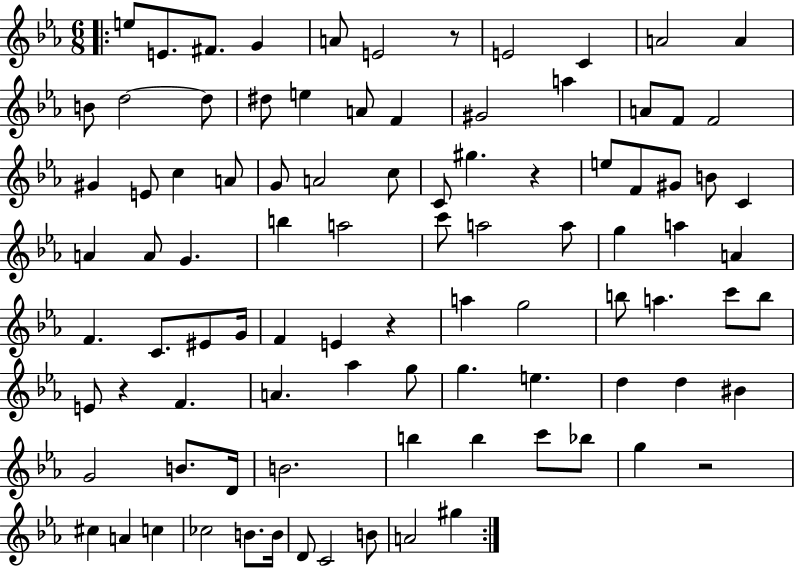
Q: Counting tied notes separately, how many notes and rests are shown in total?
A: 94